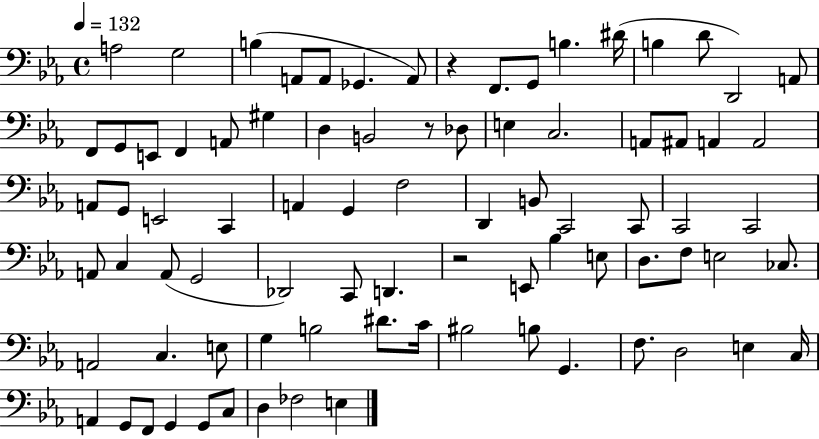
{
  \clef bass
  \time 4/4
  \defaultTimeSignature
  \key ees \major
  \tempo 4 = 132
  a2 g2 | b4( a,8 a,8 ges,4. a,8) | r4 f,8. g,8 b4. dis'16( | b4 d'8 d,2) a,8 | \break f,8 g,8 e,8 f,4 a,8 gis4 | d4 b,2 r8 des8 | e4 c2. | a,8 ais,8 a,4 a,2 | \break a,8 g,8 e,2 c,4 | a,4 g,4 f2 | d,4 b,8 c,2 c,8 | c,2 c,2 | \break a,8 c4 a,8( g,2 | des,2) c,8 d,4. | r2 e,8 bes4 e8 | d8. f8 e2 ces8. | \break a,2 c4. e8 | g4 b2 dis'8. c'16 | bis2 b8 g,4. | f8. d2 e4 c16 | \break a,4 g,8 f,8 g,4 g,8 c8 | d4 fes2 e4 | \bar "|."
}